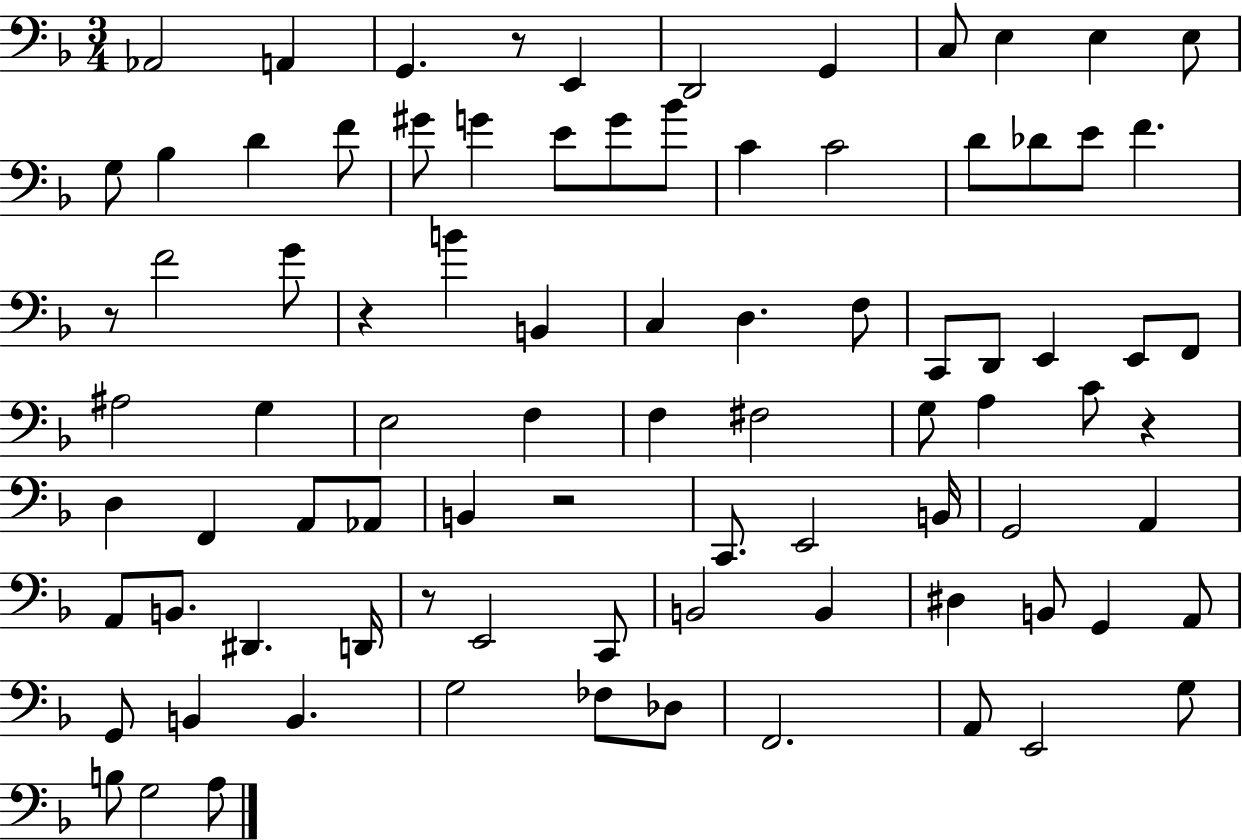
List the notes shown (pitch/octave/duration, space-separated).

Ab2/h A2/q G2/q. R/e E2/q D2/h G2/q C3/e E3/q E3/q E3/e G3/e Bb3/q D4/q F4/e G#4/e G4/q E4/e G4/e Bb4/e C4/q C4/h D4/e Db4/e E4/e F4/q. R/e F4/h G4/e R/q B4/q B2/q C3/q D3/q. F3/e C2/e D2/e E2/q E2/e F2/e A#3/h G3/q E3/h F3/q F3/q F#3/h G3/e A3/q C4/e R/q D3/q F2/q A2/e Ab2/e B2/q R/h C2/e. E2/h B2/s G2/h A2/q A2/e B2/e. D#2/q. D2/s R/e E2/h C2/e B2/h B2/q D#3/q B2/e G2/q A2/e G2/e B2/q B2/q. G3/h Fb3/e Db3/e F2/h. A2/e E2/h G3/e B3/e G3/h A3/e